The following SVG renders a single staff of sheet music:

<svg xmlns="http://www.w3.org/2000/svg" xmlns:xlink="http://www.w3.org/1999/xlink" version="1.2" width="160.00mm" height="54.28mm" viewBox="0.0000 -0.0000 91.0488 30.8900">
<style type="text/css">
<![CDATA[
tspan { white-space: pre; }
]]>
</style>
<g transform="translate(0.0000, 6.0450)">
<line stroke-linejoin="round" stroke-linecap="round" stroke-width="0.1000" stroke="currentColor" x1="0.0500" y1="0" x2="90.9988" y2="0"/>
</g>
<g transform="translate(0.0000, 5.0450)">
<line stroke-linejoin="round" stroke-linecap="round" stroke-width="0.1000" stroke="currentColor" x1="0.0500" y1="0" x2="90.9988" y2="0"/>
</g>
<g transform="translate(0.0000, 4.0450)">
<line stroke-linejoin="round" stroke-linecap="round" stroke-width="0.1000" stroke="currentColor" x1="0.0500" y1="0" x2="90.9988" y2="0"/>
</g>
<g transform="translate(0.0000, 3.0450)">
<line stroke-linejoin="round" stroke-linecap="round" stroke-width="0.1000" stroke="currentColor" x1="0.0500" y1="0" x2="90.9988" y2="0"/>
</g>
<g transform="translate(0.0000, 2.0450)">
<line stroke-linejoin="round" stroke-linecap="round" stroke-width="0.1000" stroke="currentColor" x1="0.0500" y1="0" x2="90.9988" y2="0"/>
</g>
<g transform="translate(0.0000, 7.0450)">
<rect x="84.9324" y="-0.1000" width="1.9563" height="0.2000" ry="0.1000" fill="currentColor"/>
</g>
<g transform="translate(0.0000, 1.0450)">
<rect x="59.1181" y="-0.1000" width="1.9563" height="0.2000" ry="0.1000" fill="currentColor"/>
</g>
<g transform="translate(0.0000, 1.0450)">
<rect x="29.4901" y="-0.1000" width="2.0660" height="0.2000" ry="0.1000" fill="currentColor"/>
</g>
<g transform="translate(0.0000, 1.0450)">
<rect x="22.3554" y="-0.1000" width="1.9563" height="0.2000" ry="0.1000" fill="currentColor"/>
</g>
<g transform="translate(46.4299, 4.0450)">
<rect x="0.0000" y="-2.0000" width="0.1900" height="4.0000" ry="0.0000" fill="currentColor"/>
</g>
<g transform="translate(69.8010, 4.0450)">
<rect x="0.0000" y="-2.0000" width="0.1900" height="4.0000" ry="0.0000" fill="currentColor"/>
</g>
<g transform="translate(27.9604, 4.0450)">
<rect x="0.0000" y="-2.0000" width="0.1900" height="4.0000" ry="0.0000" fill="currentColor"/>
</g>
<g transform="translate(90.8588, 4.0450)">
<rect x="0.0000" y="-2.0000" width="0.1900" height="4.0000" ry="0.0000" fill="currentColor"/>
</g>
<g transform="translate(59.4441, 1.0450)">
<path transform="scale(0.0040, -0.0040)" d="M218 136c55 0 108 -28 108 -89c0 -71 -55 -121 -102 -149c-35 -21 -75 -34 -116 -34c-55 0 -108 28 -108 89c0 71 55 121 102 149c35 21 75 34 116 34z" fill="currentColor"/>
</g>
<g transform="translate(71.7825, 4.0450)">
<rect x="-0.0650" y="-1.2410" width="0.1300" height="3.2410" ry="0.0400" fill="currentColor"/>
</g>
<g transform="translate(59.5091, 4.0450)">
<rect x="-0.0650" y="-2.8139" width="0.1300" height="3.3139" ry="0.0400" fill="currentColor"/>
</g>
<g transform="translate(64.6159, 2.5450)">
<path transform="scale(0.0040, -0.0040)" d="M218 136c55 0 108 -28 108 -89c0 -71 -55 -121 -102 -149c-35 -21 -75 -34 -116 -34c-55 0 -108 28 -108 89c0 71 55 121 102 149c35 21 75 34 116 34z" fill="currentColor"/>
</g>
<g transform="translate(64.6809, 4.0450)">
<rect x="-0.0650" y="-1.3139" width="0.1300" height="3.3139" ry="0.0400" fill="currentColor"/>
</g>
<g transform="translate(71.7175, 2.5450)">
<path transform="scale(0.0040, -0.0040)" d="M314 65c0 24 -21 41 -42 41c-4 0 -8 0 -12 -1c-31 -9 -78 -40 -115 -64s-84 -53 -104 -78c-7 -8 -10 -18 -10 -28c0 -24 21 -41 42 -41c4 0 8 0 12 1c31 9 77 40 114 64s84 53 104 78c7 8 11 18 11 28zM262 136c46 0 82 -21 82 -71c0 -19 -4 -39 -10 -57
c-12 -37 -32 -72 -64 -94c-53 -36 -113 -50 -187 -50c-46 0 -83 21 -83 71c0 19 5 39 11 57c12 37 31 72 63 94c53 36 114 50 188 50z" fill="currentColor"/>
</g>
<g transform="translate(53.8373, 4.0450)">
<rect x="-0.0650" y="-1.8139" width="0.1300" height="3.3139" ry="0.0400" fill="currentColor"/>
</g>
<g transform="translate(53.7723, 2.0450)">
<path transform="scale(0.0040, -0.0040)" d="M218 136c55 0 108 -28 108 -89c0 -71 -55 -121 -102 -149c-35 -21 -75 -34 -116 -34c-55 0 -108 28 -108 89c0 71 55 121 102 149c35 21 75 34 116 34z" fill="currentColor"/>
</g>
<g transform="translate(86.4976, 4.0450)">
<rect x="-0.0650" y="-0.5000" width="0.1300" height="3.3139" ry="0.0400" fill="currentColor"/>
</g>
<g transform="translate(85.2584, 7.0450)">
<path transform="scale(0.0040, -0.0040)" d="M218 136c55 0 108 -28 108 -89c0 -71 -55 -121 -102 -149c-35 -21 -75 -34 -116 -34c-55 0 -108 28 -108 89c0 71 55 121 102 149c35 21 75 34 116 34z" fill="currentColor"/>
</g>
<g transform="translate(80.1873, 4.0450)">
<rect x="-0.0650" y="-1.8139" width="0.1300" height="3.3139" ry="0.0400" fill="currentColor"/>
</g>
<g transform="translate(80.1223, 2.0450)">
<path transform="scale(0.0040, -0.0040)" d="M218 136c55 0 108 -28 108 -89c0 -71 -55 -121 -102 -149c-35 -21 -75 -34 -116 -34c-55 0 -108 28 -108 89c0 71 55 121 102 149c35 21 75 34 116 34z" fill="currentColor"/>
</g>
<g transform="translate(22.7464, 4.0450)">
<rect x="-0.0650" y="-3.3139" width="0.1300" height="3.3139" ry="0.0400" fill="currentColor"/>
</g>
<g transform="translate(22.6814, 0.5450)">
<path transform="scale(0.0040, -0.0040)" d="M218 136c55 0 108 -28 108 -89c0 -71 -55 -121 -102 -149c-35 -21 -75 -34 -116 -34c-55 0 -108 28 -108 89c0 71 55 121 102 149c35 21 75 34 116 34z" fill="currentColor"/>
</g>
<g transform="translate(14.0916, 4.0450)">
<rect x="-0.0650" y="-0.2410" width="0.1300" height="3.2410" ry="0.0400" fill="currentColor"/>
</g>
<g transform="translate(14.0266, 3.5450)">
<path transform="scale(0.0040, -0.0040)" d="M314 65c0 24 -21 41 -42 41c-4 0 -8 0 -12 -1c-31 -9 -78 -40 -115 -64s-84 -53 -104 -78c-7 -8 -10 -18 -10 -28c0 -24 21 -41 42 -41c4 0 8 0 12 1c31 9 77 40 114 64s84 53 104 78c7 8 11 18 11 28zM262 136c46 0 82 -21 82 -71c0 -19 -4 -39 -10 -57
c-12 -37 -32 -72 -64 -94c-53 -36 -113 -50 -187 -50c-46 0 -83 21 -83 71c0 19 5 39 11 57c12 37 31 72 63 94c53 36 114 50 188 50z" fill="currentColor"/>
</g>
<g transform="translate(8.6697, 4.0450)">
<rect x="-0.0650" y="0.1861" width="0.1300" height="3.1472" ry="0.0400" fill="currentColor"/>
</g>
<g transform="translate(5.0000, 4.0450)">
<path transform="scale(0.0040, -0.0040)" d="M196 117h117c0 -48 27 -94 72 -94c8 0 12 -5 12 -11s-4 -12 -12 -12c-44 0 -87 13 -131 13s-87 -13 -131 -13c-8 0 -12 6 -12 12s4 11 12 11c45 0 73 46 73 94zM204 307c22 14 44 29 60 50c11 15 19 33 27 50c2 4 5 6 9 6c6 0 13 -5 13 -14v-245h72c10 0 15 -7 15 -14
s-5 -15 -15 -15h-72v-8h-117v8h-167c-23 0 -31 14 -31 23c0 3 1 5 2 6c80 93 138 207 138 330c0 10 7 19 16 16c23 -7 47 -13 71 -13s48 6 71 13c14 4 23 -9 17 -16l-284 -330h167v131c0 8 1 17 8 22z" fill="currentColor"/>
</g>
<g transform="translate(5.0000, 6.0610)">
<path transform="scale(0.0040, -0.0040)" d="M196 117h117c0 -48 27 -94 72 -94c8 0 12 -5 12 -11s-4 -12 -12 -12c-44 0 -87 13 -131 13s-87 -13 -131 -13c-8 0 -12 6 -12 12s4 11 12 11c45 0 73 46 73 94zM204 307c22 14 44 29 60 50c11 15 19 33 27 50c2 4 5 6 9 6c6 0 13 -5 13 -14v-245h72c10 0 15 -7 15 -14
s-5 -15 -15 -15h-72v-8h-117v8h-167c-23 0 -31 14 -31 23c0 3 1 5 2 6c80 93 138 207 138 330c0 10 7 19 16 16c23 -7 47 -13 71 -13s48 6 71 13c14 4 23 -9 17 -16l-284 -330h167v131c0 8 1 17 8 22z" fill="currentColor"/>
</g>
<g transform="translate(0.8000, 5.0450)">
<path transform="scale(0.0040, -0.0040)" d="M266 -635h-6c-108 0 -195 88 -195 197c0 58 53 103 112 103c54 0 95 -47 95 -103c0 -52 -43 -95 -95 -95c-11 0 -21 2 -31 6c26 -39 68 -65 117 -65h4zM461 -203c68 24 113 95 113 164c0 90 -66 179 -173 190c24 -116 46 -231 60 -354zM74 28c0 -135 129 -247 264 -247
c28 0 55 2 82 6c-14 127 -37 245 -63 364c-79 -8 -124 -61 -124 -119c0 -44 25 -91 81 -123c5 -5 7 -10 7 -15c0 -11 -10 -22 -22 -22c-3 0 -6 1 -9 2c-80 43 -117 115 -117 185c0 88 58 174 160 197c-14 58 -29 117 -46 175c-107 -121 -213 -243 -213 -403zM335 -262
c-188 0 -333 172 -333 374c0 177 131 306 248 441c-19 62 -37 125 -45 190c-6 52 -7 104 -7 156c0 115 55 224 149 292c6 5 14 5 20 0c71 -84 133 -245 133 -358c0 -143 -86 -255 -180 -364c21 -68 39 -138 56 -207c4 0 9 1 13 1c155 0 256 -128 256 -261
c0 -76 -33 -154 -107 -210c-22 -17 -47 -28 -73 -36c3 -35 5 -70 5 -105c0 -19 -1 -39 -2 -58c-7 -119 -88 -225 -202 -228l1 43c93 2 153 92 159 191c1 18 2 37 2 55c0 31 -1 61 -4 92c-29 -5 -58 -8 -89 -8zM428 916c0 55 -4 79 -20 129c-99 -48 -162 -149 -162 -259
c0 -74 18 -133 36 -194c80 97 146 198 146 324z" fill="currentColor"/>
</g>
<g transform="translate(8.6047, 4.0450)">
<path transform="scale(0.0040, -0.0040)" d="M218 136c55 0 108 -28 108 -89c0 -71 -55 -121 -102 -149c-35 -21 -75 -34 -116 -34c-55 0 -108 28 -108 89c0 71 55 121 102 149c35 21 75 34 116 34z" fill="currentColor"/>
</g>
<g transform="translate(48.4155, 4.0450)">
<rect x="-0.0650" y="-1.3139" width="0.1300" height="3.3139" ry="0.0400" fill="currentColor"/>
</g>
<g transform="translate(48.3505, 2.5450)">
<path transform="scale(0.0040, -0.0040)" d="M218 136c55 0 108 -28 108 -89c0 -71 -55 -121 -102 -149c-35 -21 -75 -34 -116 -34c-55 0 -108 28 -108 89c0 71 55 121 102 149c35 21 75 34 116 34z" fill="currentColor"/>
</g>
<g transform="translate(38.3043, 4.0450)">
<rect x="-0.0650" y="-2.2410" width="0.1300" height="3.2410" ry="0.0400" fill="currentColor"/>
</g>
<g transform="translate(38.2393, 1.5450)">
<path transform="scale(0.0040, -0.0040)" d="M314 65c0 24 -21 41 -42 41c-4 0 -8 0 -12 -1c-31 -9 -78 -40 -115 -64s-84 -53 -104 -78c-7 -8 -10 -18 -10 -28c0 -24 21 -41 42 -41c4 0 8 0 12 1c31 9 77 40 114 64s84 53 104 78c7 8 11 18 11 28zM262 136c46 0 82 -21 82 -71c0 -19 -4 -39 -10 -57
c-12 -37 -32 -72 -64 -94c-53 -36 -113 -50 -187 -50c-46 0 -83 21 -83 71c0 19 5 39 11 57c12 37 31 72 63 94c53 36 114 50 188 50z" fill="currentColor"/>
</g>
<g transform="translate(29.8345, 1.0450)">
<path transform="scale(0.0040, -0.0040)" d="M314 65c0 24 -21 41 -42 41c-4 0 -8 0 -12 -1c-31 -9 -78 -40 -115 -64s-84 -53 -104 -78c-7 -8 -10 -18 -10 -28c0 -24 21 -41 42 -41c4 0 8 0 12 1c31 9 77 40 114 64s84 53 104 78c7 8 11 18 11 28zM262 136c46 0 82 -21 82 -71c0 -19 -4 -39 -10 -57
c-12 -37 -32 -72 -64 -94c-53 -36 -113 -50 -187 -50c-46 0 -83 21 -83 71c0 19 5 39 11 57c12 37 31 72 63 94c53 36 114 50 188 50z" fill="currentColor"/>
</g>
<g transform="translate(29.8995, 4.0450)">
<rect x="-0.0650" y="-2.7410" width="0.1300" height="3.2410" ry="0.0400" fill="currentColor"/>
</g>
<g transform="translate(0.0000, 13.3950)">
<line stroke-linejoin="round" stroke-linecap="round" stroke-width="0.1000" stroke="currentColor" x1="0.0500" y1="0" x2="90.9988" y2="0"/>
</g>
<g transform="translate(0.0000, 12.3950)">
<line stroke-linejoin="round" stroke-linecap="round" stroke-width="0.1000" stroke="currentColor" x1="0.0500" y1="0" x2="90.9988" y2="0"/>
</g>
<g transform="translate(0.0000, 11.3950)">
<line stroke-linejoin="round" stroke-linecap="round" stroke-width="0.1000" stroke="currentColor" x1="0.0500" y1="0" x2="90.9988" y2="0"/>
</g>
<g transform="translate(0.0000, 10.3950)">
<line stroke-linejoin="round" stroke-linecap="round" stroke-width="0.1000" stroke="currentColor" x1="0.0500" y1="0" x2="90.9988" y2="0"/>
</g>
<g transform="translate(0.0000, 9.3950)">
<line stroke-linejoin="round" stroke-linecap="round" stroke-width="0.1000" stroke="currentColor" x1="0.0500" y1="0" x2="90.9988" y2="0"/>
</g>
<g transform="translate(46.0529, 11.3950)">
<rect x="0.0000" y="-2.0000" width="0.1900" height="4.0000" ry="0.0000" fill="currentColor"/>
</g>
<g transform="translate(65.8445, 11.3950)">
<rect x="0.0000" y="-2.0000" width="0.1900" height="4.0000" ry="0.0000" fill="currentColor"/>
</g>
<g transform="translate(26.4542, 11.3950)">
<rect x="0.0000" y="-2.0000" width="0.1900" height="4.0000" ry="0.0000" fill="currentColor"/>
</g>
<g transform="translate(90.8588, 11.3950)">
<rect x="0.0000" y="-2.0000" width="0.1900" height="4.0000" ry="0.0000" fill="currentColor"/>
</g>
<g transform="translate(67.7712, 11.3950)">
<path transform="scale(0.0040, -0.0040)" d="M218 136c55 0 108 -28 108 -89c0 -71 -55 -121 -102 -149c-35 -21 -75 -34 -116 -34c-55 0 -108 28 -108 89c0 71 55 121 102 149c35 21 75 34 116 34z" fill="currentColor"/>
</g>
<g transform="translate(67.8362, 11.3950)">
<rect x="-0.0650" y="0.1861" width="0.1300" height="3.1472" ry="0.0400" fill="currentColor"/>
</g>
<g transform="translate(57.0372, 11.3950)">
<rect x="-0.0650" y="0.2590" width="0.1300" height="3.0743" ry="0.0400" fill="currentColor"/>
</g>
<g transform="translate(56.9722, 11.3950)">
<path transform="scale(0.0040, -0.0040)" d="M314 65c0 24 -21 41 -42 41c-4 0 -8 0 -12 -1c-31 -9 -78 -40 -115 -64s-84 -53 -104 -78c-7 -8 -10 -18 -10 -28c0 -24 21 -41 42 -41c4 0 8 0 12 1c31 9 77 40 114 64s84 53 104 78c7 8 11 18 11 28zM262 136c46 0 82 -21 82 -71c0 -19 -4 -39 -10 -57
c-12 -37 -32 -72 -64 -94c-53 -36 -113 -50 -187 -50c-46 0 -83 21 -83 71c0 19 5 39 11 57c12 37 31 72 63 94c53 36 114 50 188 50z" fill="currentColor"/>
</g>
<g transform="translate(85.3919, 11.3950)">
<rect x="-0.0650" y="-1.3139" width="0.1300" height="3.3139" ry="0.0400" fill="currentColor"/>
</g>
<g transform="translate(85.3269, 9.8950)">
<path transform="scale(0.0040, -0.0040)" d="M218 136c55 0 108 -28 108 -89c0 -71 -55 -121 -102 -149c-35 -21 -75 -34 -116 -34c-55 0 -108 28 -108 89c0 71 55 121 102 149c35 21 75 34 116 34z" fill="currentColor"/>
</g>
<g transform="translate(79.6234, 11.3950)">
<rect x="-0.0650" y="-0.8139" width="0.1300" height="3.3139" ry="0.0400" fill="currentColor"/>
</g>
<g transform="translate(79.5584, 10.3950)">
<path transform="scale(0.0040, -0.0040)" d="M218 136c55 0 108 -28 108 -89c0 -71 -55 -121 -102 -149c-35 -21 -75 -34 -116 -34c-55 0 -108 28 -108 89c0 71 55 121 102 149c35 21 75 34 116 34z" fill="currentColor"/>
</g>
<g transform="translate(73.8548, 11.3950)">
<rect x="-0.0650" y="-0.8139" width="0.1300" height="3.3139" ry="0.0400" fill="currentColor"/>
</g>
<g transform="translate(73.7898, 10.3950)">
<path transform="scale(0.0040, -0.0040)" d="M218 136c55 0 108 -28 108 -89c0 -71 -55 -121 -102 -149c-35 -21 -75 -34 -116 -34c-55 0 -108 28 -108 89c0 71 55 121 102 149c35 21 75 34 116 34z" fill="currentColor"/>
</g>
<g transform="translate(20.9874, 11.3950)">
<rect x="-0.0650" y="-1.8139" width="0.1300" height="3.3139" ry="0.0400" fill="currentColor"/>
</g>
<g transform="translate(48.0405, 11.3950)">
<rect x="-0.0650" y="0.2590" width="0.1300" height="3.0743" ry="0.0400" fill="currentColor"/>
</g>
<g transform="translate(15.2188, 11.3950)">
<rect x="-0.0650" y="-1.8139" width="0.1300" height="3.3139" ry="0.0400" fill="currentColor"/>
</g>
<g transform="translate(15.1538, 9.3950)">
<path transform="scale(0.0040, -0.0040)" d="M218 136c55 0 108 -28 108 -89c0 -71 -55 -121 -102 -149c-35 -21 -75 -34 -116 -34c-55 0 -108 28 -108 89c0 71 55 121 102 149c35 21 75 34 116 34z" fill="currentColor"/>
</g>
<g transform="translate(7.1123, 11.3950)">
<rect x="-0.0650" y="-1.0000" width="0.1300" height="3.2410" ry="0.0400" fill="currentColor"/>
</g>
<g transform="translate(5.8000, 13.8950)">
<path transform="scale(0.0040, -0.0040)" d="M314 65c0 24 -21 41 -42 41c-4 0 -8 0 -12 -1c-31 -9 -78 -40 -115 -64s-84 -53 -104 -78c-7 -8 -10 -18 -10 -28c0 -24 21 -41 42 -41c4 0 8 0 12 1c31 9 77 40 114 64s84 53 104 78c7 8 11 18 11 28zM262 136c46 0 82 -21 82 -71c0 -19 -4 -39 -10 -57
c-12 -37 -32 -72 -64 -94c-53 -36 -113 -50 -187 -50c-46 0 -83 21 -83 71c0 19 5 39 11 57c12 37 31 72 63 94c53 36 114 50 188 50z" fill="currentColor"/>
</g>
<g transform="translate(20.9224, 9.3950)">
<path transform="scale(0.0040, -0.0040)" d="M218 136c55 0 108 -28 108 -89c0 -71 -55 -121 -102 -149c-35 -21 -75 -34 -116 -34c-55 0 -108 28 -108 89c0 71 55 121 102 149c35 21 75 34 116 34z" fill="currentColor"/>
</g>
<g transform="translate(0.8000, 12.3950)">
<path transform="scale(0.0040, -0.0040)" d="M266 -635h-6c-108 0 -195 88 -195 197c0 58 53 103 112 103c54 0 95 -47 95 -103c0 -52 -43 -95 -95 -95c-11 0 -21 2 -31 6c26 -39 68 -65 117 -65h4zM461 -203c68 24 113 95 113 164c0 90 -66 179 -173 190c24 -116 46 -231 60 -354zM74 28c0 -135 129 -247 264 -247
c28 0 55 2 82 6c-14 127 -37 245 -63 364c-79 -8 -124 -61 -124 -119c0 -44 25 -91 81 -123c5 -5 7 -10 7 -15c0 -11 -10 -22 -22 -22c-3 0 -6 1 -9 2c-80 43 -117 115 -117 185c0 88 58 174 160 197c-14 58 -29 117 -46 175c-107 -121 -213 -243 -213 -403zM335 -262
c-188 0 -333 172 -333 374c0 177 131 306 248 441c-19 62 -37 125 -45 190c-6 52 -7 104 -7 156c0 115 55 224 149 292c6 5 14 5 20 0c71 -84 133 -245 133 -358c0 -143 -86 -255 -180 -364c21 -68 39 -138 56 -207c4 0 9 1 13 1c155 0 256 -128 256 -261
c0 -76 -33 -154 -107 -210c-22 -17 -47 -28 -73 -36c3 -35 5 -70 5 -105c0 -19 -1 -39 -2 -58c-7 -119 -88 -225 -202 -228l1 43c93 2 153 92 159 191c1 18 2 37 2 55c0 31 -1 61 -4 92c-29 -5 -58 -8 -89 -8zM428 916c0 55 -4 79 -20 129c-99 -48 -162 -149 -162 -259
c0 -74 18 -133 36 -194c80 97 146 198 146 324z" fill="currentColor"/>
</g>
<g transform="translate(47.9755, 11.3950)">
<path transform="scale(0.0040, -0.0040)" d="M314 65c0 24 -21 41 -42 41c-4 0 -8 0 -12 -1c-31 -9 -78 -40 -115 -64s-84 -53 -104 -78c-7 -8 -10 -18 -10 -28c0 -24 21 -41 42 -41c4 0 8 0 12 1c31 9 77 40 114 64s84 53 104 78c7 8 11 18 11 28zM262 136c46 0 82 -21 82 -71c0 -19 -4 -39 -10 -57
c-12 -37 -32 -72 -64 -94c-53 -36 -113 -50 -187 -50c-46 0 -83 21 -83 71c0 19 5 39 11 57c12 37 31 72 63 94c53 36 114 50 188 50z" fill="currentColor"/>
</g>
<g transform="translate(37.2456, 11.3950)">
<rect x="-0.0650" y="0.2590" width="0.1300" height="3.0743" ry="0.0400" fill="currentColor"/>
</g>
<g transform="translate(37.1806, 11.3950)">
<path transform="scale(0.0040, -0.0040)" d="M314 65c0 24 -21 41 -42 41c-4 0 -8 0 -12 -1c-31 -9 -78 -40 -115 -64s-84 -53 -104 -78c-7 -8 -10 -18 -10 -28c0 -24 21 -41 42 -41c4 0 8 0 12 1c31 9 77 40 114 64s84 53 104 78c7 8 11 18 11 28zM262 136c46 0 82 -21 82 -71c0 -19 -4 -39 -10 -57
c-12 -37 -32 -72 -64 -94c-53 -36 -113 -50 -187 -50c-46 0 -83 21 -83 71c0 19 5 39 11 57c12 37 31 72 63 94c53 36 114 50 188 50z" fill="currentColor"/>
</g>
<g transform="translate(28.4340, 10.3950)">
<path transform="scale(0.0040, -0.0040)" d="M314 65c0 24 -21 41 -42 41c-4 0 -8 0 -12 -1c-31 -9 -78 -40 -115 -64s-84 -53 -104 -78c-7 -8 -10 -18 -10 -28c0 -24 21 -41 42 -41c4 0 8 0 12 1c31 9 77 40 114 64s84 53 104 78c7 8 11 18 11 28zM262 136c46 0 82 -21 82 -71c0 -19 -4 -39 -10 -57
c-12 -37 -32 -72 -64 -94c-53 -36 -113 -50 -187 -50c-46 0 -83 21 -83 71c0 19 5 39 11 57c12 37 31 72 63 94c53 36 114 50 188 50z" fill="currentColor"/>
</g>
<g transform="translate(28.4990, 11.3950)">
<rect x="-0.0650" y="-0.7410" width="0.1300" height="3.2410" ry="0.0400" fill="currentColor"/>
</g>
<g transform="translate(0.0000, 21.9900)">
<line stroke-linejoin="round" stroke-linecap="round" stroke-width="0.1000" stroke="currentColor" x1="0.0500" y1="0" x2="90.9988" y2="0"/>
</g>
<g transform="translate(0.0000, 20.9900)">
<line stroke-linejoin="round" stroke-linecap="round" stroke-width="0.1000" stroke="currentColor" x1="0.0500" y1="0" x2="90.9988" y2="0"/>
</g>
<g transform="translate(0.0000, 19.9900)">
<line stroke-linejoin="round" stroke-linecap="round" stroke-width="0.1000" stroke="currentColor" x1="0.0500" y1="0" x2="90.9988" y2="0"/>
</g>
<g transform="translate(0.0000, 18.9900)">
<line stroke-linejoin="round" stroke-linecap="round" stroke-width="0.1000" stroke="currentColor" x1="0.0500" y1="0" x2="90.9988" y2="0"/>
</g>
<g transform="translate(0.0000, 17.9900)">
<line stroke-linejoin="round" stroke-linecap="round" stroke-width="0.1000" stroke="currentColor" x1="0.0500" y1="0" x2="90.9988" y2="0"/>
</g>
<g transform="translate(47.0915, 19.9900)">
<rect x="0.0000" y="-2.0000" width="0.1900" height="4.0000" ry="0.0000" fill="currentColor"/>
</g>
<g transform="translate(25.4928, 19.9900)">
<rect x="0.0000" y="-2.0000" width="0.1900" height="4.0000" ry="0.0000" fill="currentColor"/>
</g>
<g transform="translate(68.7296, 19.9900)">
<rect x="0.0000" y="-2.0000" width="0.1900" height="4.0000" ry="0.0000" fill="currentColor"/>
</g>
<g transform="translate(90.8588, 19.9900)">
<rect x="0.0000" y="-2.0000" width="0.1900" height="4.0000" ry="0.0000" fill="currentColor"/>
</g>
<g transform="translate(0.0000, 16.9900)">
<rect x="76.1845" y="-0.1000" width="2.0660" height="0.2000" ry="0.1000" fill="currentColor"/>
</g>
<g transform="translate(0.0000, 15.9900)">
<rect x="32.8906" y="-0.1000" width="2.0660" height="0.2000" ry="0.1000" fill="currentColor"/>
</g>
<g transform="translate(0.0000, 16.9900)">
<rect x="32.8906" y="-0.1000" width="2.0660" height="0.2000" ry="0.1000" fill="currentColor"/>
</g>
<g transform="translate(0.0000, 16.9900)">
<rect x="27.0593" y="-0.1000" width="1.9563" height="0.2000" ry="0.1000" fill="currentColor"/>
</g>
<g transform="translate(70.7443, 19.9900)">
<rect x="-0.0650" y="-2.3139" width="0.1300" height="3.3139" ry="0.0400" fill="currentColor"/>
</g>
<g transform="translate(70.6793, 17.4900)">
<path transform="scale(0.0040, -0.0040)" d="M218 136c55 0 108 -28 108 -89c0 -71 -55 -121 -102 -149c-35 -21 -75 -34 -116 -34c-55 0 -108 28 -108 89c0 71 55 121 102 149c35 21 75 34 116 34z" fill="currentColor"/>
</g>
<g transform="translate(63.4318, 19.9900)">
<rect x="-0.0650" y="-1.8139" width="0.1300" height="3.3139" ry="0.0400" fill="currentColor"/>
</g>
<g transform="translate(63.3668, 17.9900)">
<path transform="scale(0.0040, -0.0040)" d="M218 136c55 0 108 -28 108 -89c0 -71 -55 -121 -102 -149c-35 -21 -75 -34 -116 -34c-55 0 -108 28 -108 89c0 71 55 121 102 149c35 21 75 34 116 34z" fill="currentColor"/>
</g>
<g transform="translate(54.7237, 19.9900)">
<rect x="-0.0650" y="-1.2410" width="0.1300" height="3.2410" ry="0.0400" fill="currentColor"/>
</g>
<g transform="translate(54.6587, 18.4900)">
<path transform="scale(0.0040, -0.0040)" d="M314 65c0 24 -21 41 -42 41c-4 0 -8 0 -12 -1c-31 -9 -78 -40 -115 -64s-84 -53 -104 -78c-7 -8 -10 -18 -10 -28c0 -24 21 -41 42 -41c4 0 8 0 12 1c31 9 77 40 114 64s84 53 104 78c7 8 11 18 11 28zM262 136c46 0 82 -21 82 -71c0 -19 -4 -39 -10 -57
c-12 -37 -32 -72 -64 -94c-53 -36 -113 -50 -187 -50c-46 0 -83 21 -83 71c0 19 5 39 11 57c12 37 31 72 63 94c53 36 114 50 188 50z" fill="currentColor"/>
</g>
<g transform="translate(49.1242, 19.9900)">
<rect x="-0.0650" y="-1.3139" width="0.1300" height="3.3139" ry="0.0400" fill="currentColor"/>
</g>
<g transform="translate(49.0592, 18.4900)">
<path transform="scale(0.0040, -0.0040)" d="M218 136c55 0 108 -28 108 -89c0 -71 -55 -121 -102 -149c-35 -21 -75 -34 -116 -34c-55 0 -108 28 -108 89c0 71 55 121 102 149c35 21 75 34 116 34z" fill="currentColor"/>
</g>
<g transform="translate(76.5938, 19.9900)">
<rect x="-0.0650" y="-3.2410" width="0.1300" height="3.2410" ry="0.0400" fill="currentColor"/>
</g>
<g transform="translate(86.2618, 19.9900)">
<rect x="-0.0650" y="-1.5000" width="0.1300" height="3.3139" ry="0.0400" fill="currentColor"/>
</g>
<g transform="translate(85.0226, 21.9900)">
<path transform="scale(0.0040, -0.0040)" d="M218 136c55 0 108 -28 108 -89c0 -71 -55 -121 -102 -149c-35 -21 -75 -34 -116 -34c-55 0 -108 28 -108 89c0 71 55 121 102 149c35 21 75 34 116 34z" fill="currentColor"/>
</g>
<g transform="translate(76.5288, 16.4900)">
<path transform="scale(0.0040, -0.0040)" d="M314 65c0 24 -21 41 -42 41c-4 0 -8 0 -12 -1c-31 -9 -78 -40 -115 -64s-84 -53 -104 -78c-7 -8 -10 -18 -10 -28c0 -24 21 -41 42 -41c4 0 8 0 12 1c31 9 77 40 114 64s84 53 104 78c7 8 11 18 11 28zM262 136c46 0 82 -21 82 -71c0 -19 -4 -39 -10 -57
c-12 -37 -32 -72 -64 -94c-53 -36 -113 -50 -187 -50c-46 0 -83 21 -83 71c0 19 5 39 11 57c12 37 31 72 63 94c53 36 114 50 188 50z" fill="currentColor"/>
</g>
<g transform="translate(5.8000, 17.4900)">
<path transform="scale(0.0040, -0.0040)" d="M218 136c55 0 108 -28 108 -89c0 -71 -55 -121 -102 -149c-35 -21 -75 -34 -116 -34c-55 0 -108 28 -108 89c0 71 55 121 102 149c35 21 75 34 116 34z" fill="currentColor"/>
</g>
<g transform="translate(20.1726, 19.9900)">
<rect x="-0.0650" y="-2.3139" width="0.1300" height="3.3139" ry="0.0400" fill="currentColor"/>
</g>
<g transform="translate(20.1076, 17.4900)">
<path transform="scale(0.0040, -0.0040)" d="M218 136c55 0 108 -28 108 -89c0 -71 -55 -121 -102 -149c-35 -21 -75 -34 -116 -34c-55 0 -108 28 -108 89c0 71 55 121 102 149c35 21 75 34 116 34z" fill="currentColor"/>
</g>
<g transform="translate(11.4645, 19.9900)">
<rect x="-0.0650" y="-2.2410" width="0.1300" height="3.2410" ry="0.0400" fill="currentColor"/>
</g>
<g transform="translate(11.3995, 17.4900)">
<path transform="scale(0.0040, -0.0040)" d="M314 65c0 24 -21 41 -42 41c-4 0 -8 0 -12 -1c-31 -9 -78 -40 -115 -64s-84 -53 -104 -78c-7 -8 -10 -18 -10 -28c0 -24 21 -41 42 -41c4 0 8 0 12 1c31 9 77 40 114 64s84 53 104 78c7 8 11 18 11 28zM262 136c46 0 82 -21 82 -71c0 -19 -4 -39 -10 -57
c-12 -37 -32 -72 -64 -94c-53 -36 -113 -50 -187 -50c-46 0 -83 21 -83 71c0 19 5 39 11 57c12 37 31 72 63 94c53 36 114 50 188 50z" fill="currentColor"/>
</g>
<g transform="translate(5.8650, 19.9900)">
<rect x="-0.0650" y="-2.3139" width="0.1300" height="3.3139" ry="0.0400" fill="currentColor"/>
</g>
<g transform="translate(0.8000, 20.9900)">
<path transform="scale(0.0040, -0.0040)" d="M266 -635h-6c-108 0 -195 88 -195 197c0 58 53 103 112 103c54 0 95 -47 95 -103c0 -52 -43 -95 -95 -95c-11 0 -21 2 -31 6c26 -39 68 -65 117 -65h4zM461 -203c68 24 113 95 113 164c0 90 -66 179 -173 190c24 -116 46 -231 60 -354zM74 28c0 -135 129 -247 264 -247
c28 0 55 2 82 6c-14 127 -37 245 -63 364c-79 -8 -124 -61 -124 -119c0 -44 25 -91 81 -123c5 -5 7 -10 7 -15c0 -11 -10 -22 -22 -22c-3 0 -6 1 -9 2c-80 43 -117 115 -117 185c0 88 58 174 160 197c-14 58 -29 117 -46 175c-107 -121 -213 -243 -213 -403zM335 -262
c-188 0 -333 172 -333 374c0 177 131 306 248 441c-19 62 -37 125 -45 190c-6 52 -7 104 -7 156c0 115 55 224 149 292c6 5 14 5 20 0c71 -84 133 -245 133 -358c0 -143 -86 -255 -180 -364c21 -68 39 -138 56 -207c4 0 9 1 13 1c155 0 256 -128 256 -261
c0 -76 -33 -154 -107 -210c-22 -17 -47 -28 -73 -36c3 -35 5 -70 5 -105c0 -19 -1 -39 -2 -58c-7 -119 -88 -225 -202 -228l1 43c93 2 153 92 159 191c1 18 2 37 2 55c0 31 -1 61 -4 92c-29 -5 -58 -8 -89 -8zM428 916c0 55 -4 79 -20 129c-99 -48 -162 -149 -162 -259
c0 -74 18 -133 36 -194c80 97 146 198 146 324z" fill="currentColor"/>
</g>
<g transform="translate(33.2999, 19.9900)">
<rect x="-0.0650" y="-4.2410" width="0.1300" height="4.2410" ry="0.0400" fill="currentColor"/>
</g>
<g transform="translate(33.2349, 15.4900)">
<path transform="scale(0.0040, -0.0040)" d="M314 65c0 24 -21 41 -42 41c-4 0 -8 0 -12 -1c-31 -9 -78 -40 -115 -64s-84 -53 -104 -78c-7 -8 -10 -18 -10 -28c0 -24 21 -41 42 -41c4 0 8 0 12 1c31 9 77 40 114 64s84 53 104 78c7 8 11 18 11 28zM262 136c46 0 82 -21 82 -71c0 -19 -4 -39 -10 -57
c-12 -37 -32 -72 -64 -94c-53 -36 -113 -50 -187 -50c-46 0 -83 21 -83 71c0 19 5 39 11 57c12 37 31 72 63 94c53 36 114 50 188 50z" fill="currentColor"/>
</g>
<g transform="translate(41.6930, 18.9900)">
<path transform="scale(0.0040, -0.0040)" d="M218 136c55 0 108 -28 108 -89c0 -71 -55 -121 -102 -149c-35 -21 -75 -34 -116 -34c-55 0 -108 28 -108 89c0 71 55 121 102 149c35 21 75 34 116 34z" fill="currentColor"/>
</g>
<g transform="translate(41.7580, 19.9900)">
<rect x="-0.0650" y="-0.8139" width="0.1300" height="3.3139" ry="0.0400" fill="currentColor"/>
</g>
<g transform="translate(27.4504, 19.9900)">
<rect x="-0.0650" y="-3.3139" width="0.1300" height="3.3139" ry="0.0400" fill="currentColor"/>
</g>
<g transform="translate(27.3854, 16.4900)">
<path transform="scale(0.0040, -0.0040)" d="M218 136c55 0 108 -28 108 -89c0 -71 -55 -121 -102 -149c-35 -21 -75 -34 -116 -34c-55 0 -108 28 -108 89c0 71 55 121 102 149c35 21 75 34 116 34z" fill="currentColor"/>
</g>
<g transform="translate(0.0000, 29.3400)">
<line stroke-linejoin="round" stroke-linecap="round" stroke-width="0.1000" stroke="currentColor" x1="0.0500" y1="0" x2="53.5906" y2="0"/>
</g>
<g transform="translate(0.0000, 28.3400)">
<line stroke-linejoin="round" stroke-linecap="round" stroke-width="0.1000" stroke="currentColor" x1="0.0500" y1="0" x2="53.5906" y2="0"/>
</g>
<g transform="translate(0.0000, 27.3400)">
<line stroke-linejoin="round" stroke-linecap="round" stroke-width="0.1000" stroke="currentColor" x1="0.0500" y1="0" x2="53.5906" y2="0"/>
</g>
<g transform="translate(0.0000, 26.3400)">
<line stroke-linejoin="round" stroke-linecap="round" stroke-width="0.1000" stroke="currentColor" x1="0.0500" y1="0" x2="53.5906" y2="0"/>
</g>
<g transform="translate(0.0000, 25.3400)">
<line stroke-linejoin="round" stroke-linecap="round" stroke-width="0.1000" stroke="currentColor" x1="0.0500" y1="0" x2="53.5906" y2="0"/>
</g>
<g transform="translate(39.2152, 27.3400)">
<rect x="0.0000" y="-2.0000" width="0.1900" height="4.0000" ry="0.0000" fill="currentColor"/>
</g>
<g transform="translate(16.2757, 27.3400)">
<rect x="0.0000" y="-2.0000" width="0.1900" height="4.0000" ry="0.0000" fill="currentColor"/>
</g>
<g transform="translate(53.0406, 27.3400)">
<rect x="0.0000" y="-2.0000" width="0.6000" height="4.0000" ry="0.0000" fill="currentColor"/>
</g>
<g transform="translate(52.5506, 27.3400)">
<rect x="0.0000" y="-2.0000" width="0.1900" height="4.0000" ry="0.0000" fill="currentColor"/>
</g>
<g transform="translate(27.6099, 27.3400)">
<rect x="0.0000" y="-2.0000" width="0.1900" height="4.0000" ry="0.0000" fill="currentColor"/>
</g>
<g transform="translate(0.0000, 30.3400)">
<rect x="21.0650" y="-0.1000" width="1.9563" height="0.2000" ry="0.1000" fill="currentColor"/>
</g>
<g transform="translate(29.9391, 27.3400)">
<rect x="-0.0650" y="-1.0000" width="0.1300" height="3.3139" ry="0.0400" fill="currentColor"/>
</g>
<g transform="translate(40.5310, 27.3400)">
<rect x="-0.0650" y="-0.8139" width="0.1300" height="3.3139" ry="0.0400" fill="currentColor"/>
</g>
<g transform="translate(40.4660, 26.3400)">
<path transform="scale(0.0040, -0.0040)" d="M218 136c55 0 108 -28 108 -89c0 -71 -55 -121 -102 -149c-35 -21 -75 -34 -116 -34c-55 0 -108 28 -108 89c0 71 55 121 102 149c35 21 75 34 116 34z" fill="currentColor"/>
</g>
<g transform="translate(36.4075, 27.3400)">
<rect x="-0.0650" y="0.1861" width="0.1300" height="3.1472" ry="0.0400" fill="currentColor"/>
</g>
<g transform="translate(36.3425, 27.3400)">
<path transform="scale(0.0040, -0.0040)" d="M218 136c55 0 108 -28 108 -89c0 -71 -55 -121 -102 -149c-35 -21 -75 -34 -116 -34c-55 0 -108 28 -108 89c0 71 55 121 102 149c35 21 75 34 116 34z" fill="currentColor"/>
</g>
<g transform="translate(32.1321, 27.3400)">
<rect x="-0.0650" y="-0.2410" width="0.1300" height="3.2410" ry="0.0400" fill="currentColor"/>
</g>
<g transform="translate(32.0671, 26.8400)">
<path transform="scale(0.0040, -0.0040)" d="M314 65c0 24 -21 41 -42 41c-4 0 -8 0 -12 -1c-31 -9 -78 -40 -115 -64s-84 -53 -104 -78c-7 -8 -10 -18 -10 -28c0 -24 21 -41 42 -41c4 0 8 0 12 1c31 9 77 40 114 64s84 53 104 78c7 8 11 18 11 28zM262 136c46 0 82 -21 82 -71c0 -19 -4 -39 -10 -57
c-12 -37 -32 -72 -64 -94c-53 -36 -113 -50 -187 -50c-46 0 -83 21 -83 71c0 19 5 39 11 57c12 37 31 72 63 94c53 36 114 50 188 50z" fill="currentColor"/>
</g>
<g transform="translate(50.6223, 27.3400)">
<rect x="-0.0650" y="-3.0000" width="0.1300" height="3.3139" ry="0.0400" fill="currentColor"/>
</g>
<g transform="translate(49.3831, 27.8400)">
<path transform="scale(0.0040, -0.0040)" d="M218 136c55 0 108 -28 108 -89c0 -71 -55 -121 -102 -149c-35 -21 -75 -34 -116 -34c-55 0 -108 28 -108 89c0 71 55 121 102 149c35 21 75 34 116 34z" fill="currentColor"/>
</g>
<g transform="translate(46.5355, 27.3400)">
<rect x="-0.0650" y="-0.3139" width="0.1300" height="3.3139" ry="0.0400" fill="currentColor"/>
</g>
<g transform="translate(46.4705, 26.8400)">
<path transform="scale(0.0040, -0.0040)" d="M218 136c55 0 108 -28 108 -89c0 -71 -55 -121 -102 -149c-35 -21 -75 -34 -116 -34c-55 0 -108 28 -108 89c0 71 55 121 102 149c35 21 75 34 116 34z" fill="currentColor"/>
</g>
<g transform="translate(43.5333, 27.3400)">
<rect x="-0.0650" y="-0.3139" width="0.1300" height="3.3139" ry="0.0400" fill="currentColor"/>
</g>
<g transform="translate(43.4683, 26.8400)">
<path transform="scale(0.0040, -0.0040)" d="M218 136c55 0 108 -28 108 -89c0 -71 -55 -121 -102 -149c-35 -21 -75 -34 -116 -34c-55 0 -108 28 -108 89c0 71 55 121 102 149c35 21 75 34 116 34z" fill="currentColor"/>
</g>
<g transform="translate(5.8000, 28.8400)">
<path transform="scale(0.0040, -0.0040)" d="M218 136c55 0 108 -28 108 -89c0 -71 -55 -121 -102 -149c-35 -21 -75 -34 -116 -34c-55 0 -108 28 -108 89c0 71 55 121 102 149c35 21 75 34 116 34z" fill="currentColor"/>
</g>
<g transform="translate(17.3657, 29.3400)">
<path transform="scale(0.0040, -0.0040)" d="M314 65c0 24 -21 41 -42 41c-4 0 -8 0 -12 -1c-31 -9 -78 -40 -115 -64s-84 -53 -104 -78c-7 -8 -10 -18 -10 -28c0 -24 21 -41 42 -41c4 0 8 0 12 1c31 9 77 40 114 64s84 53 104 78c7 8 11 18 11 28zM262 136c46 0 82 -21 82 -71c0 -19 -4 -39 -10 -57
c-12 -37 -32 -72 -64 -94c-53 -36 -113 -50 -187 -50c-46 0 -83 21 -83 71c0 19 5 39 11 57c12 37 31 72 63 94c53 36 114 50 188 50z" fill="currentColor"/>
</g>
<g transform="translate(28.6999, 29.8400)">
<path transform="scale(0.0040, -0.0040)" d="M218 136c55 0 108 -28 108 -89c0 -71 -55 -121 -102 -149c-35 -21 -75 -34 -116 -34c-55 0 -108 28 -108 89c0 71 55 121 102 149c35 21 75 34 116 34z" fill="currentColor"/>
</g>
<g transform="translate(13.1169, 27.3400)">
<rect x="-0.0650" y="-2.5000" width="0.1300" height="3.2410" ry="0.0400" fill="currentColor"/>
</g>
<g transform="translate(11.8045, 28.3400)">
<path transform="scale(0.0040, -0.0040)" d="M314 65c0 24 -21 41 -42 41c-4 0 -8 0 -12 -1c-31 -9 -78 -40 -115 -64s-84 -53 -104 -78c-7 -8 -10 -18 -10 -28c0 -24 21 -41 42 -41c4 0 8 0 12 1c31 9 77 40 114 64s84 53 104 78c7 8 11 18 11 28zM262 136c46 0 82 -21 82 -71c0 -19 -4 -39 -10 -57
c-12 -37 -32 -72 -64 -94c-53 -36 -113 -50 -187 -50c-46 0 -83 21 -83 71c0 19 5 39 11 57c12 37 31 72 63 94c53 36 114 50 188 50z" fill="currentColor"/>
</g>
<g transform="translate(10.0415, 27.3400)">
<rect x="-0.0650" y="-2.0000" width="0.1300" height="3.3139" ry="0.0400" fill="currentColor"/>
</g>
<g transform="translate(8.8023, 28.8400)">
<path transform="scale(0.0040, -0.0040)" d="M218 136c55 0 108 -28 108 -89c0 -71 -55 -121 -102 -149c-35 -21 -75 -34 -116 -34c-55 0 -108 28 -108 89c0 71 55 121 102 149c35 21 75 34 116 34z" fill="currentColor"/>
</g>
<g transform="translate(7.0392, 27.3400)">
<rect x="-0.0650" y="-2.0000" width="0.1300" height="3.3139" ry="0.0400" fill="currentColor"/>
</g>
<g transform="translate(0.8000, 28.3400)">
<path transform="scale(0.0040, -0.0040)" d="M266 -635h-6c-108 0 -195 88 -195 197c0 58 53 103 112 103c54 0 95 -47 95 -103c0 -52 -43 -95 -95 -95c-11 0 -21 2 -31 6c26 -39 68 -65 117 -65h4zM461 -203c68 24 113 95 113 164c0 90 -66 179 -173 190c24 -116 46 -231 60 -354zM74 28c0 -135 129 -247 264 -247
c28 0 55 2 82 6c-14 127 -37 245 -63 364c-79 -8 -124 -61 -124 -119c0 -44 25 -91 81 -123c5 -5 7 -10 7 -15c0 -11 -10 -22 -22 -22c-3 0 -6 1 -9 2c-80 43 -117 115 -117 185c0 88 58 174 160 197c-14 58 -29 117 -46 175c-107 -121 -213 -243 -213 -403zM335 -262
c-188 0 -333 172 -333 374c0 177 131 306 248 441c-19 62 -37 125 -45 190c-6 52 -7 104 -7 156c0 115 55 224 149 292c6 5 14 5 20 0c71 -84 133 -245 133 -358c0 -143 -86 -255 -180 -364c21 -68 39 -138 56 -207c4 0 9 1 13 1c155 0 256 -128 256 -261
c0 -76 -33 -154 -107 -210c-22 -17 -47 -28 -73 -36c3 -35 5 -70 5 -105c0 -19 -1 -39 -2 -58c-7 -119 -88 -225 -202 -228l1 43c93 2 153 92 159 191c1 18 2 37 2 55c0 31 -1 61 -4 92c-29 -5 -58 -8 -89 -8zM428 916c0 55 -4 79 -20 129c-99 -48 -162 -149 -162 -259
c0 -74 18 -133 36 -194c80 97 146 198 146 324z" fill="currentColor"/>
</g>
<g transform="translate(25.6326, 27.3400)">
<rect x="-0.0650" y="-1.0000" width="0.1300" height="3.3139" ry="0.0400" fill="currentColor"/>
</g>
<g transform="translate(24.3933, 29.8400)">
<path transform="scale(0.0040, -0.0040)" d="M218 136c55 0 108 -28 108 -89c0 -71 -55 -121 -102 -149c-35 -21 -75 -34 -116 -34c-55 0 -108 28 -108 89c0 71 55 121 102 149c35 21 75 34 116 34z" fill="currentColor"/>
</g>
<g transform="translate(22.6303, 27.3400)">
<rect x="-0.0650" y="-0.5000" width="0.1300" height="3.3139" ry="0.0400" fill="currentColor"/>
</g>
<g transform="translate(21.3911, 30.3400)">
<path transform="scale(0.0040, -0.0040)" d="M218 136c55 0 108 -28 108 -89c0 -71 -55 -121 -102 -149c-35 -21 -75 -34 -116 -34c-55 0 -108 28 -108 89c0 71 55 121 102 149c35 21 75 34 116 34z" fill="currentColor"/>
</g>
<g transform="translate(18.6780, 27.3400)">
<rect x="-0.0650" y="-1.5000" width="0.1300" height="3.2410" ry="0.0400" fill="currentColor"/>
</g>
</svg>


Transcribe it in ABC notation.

X:1
T:
M:4/4
L:1/8
K:C
B2 c4 b2 | a4 g4 | e2 f2 a2 e2 | e4 f2 C2 |
D4 f2 f2 | d4 B4 | B4 B4 | B2 d2 d2 e2 |
g2 g4 g2 | b2 d'4 d2 | e2 e4 f2 | g2 b4 E2 |
F2 F2 G4 | E4 C2 D2 | D2 c4 B2 | d2 c2 c2 A2 |]